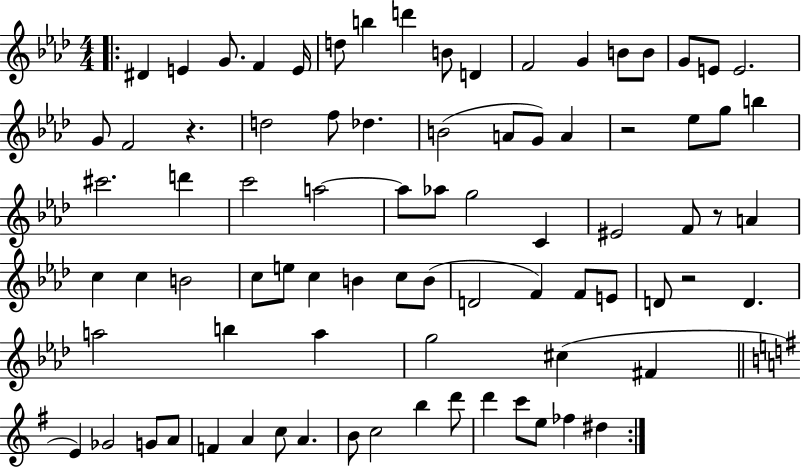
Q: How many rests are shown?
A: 4